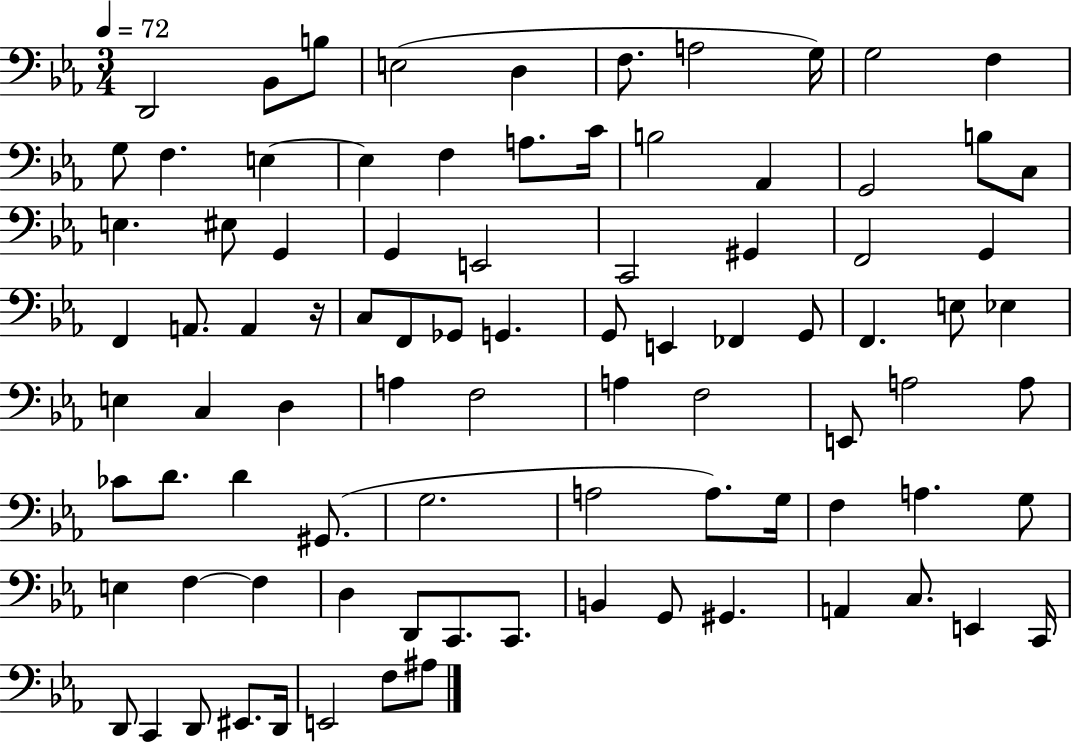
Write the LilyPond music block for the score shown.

{
  \clef bass
  \numericTimeSignature
  \time 3/4
  \key ees \major
  \tempo 4 = 72
  d,2 bes,8 b8 | e2( d4 | f8. a2 g16) | g2 f4 | \break g8 f4. e4~ | e4 f4 a8. c'16 | b2 aes,4 | g,2 b8 c8 | \break e4. eis8 g,4 | g,4 e,2 | c,2 gis,4 | f,2 g,4 | \break f,4 a,8. a,4 r16 | c8 f,8 ges,8 g,4. | g,8 e,4 fes,4 g,8 | f,4. e8 ees4 | \break e4 c4 d4 | a4 f2 | a4 f2 | e,8 a2 a8 | \break ces'8 d'8. d'4 gis,8.( | g2. | a2 a8.) g16 | f4 a4. g8 | \break e4 f4~ f4 | d4 d,8 c,8. c,8. | b,4 g,8 gis,4. | a,4 c8. e,4 c,16 | \break d,8 c,4 d,8 eis,8. d,16 | e,2 f8 ais8 | \bar "|."
}